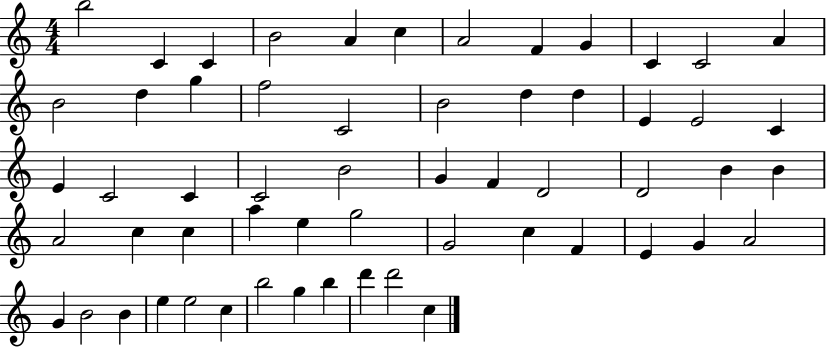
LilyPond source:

{
  \clef treble
  \numericTimeSignature
  \time 4/4
  \key c \major
  b''2 c'4 c'4 | b'2 a'4 c''4 | a'2 f'4 g'4 | c'4 c'2 a'4 | \break b'2 d''4 g''4 | f''2 c'2 | b'2 d''4 d''4 | e'4 e'2 c'4 | \break e'4 c'2 c'4 | c'2 b'2 | g'4 f'4 d'2 | d'2 b'4 b'4 | \break a'2 c''4 c''4 | a''4 e''4 g''2 | g'2 c''4 f'4 | e'4 g'4 a'2 | \break g'4 b'2 b'4 | e''4 e''2 c''4 | b''2 g''4 b''4 | d'''4 d'''2 c''4 | \break \bar "|."
}